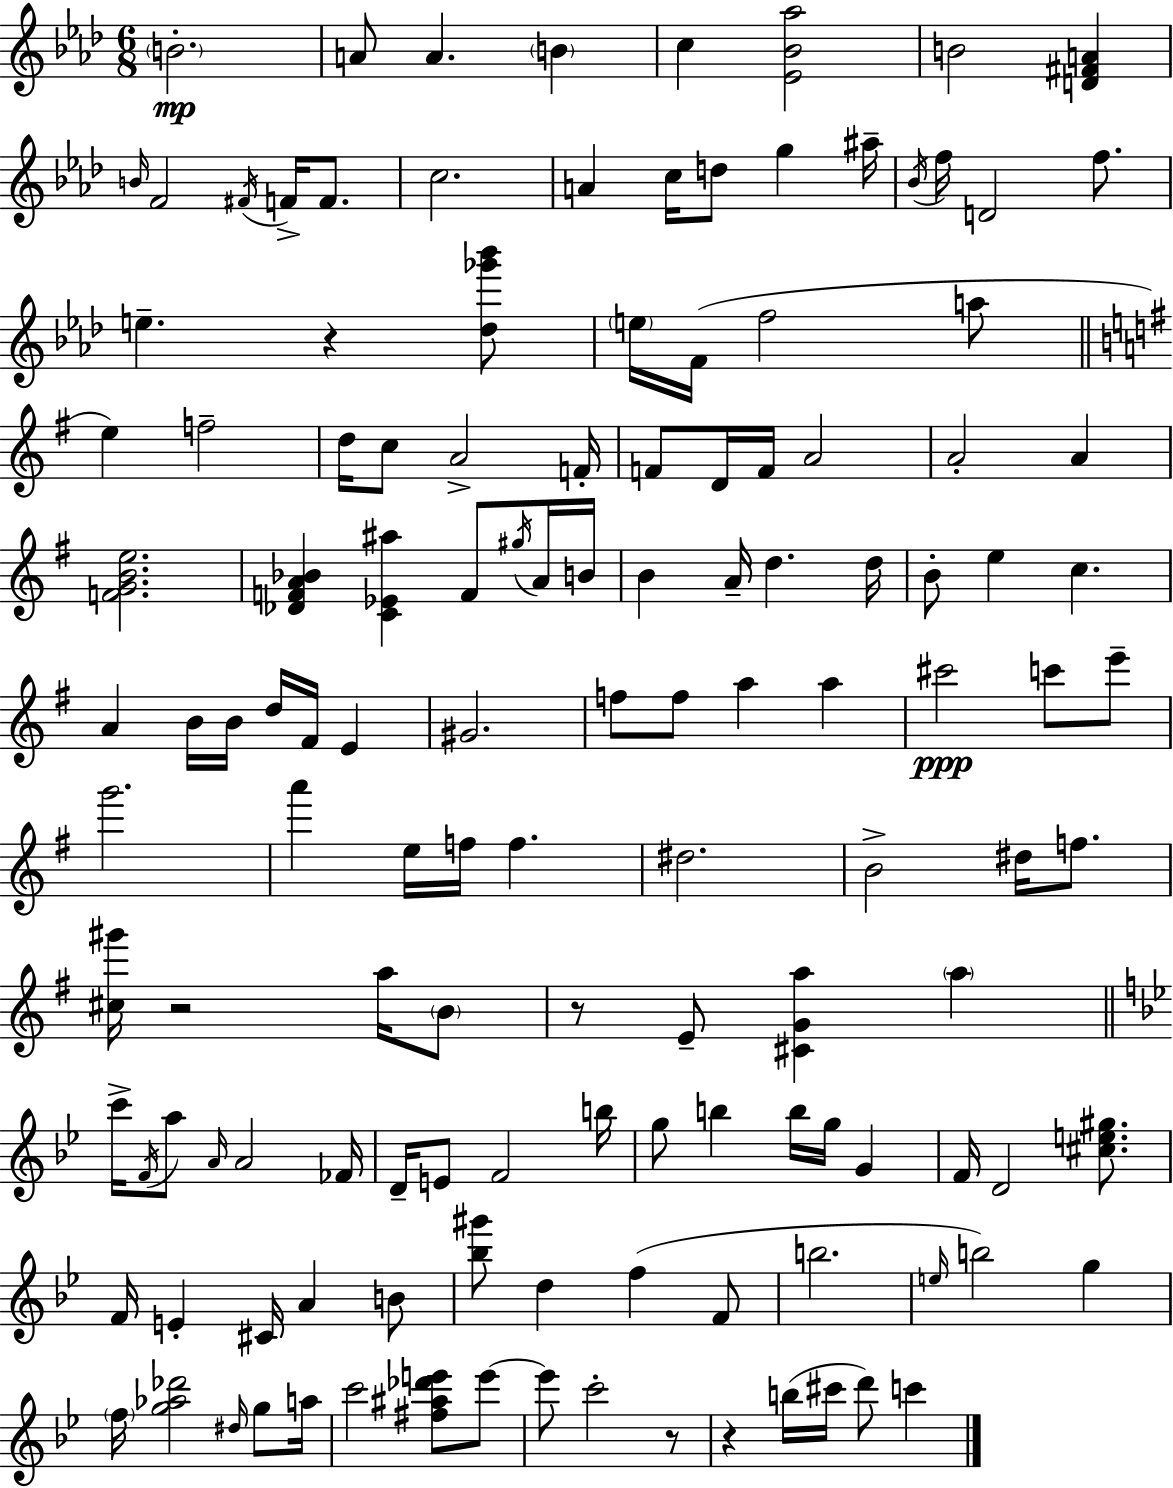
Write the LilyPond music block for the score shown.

{
  \clef treble
  \numericTimeSignature
  \time 6/8
  \key aes \major
  \parenthesize b'2.-.\mp | a'8 a'4. \parenthesize b'4 | c''4 <ees' bes' aes''>2 | b'2 <d' fis' a'>4 | \break \grace { b'16 } f'2 \acciaccatura { fis'16 } f'16-> f'8. | c''2. | a'4 c''16 d''8 g''4 ais''16-- | \acciaccatura { bes'16 } f''16 d'2 f''8. | \break e''4.-- r4 <des'' ges''' bes'''>8 | \parenthesize e''16 f'16( f''2 a''8 | \bar "||" \break \key g \major e''4) f''2-- | d''16 c''8 a'2-> f'16-. | f'8 d'16 f'16 a'2 | a'2-. a'4 | \break <f' g' b' e''>2. | <des' f' a' bes'>4 <c' ees' ais''>4 f'8 \acciaccatura { gis''16 } a'16 b'16 | b'4 a'16-- d''4. d''16 | b'8-. e''4 c''4. | \break a'4 b'16 b'16 d''16 fis'16 e'4 | gis'2. | f''8 f''8 a''4 a''4 | cis'''2\ppp c'''8 e'''8-- | \break g'''2. | a'''4 e''16 f''16 f''4. | dis''2. | b'2-> dis''16 f''8. | \break <cis'' gis'''>16 r2 a''16 \parenthesize b'8 | r8 e'8-- <cis' g' a''>4 \parenthesize a''4 | \bar "||" \break \key g \minor c'''16-> \acciaccatura { f'16 } a''8 \grace { a'16 } a'2 fes'16 | d'16-- e'8 f'2 b''16 | g''8 b''4 b''16 g''16 g'4 | f'16 d'2 <cis'' e'' gis''>8. | \break f'16 e'4-. cis'16 a'4 b'8 | <bes'' gis'''>8 d''4 f''4( f'8 | b''2. | \grace { e''16 }) b''2 g''4 | \break \parenthesize f''16 <g'' aes'' des'''>2 \grace { dis''16 } g''8 a''16 | c'''2 <fis'' ais'' des''' e'''>8 e'''8~ | e'''8 c'''2-. r8 | r4 b''16( cis'''16 d'''8) c'''4 | \break \bar "|."
}